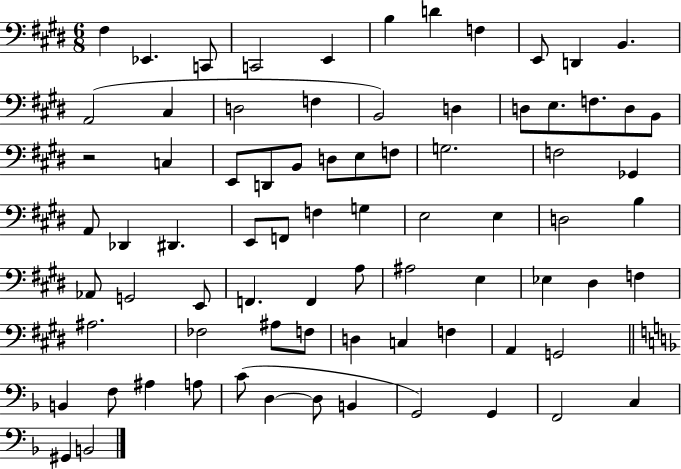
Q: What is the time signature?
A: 6/8